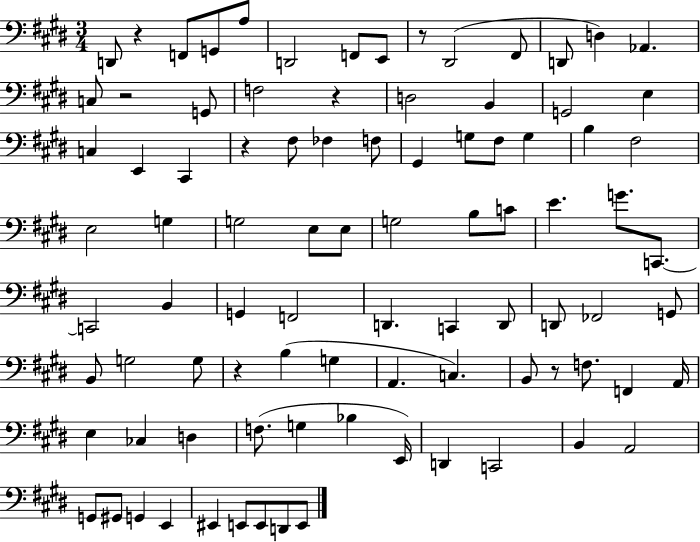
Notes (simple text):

D2/e R/q F2/e G2/e A3/e D2/h F2/e E2/e R/e D#2/h F#2/e D2/e D3/q Ab2/q. C3/e R/h G2/e F3/h R/q D3/h B2/q G2/h E3/q C3/q E2/q C#2/q R/q F#3/e Fb3/q F3/e G#2/q G3/e F#3/e G3/q B3/q F#3/h E3/h G3/q G3/h E3/e E3/e G3/h B3/e C4/e E4/q. G4/e. C2/e. C2/h B2/q G2/q F2/h D2/q. C2/q D2/e D2/e Fb2/h G2/e B2/e G3/h G3/e R/q B3/q G3/q A2/q. C3/q. B2/e R/e F3/e. F2/q A2/s E3/q Cb3/q D3/q F3/e. G3/q Bb3/q E2/s D2/q C2/h B2/q A2/h G2/e G#2/e G2/q E2/q E#2/q E2/e E2/e D2/e E2/e